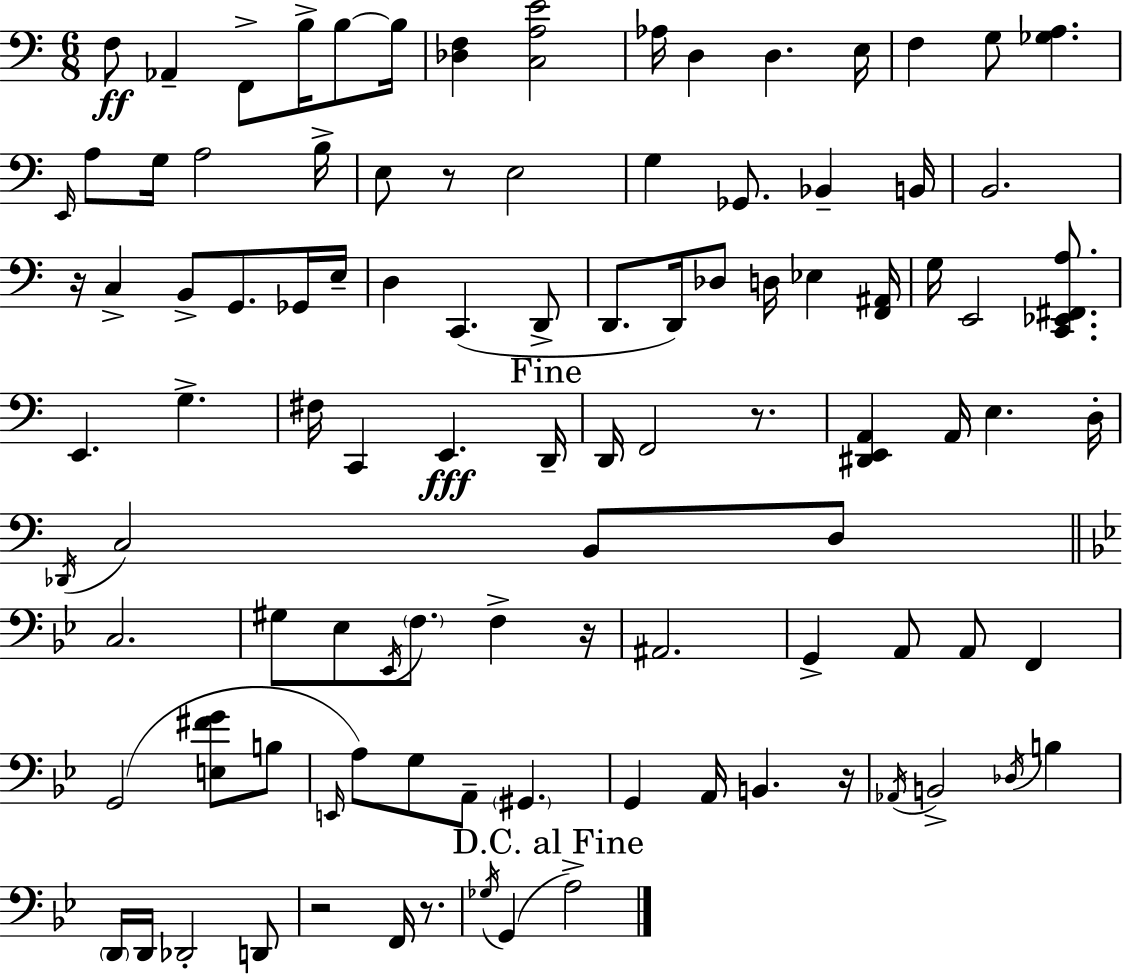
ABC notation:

X:1
T:
M:6/8
L:1/8
K:C clef=bass
!ff!F, !tenuto!_A,,2 !accent!F,, !accent!B,/2 B,- B,/2 | [_D,F,]2 [C,A,E]4 | _A,/2 D,2 D,3 E,/2 | F,2 G, [_G,A,]3 |
{E,,/2} A, G,/2 A,4 !accent!B,/2 | E, z E,4 | G,2 _G,,3/2 !tenuto!_B,,2 =B,,/2 | B,,6 |
z/2 !accent!C,2 !accent!B,, G,,3/2 _G,,/2 !tenuto!E,/2 | D,2 (C,,3 !accent!D,, | D,,3/2 D,,/2) _D, =D,/2 _E,2 [F,,^A,,]/2 | G,/2 E,,4 [C,,_E,,^F,,A,]3/2 |
E,,3 !accent!G,3 | ^F,/2 C,,2 !fff!E,,3 !tenuto!D,,/2 "^Fine"| D,,/2 F,,4 z3/2 | [^D,,E,,A,,]2 A,,/2 E,3 .=D,/2 |
{/_D,,/2} C,4 B,, =D, ||
K:Bb clef=bass
C,6 | ^G, E, {/E,,/2} F,3/2 !accent!F,2 z/2 | ^A,,6 | !accent!G,,2 A,, A,, F,,2 |
(G,,4 [=E,^FG] =B, | {=E,,/2} A,) G, !tenuto!A,, ^G,,3 | G,,2 A,,/2 =B,,3 z/2 | {/_A,,/2} !accent!=B,,4 {/_D,/2} =B,2 |
D,,/2 D,,/2 ._D,,4 =D,, | z4 F,,/2 z3/2 | {/_G,/2} (=G,,2 !accent!A,4) "^D.C. al Fine"|]